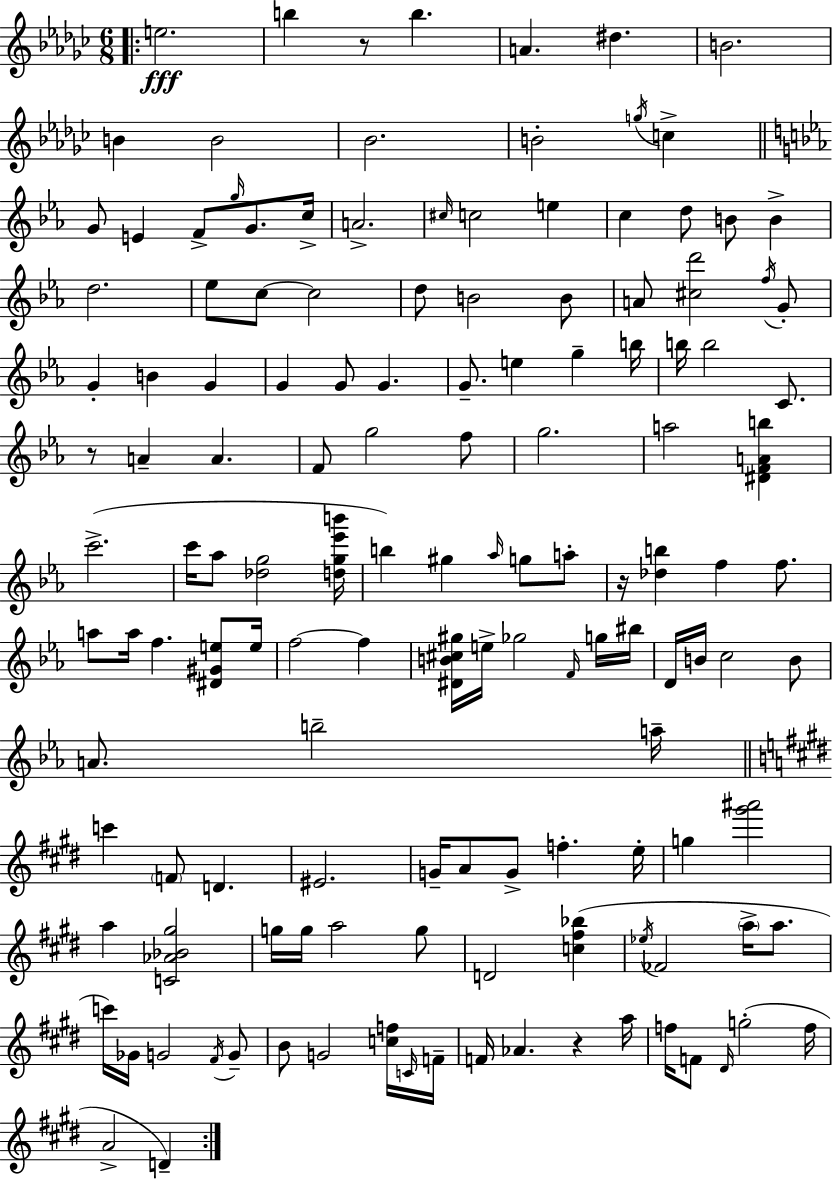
X:1
T:
M:6/8
L:1/8
K:Ebm
|: !fff!=e6 | =b2 z =b3 | =A3 ^d3 | =B6 |
=B2 =B4 | B6 | .=B4 {/=g/2} !accent!=c2 ||
K:Eb
G =E2 !accent!F {g/2} G3/2 !accent!c/2 | !accent!=A6 | {^c/2} =c4 =e2 | c2 d =B !accent!=B2 |
d6 | e c- c4 | d =B4 =B | =A [^cd']4 {/f/2} .G |
.G2 =B2 G2 | G2 G G3 | !tenuto!G3/2 =e2 !tenuto!g2 =b/2 | =b/2 =b4 C3/2 |
z !tenuto!=A2 =A3 | F g4 f | g6 | =a4 [^DF=A=b]2 |
(!accent!c'6 | c'/2 a [_dg]4 [=dge'=b']/2 | =b2) ^g2 {a/2} =g .=a | z/2 [_d=b]2 f2 f3/2 |
=a =a/2 f3 [^D^G=e] =e/2 | f4- f2 | [^D=B^c^g]/2 !accent!=e/2 _g4 {F/2} =g/2 ^b/2 | D/2 =B/2 c4 =B |
=A3/2 !tenuto!=b4 !tenuto!=a/2 ||
K:E
=c'2 =F =D3 | ^E6 | !tenuto!=G/2 A !accent!=G .=f3 .e/2 | =g2 [^g'^a']4 |
a2 [=C_A_Bg]4 | =g/2 =g/2 a4 =g | =D4 ([=cf_b]2 | {/_e/2} _F4 !accent!a/2 a3/2 |
=c'/2) _G/2 =G4 {/F/2} !tenuto!=G | B =G4 [=c=f]/2 {=C/2} !tenuto!=F/2 | =F/2 _A3 z2 =a/2 | =f/2 =F {D/2} (.=g4 =f/2 |
!accent!A4 !tenuto!=D2) :|